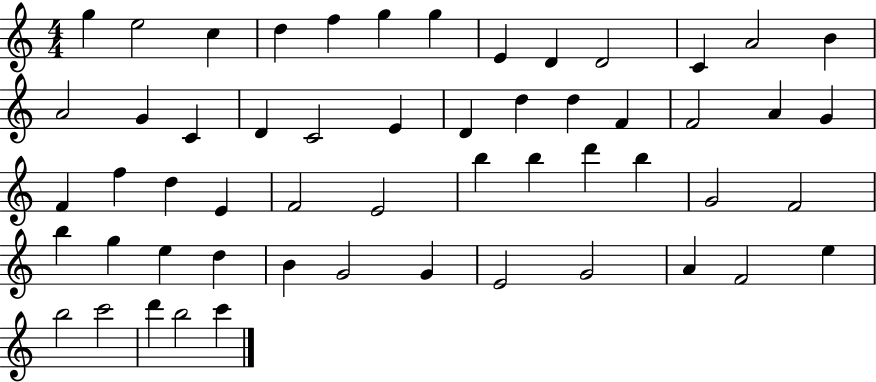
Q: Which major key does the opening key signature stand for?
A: C major